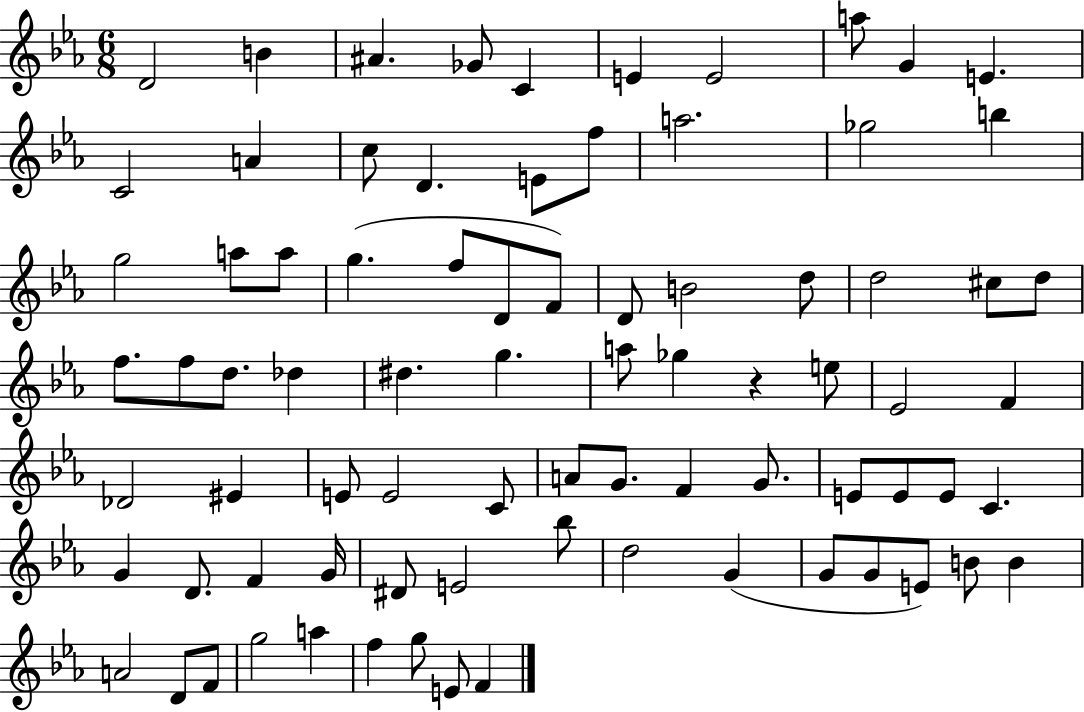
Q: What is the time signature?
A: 6/8